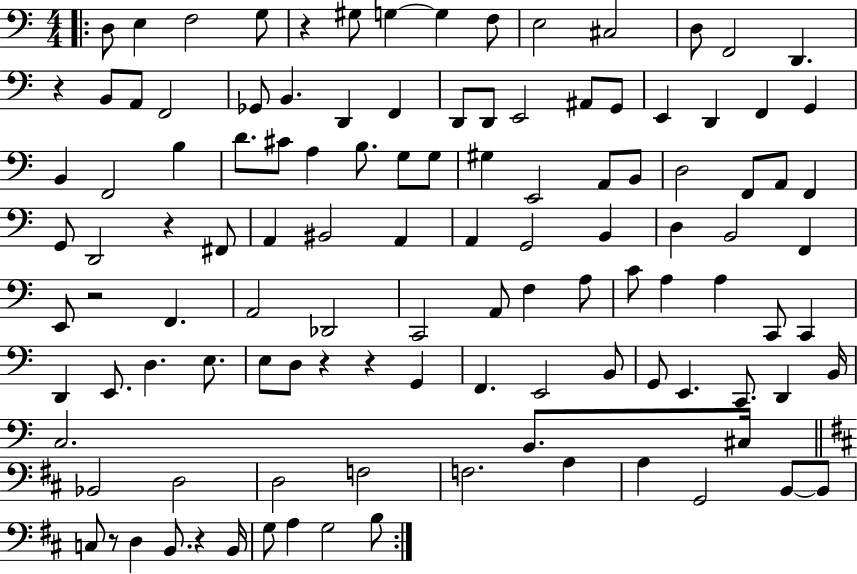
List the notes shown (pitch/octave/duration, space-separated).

D3/e E3/q F3/h G3/e R/q G#3/e G3/q G3/q F3/e E3/h C#3/h D3/e F2/h D2/q. R/q B2/e A2/e F2/h Gb2/e B2/q. D2/q F2/q D2/e D2/e E2/h A#2/e G2/e E2/q D2/q F2/q G2/q B2/q F2/h B3/q D4/e. C#4/e A3/q B3/e. G3/e G3/e G#3/q E2/h A2/e B2/e D3/h F2/e A2/e F2/q G2/e D2/h R/q F#2/e A2/q B#2/h A2/q A2/q G2/h B2/q D3/q B2/h F2/q E2/e R/h F2/q. A2/h Db2/h C2/h A2/e F3/q A3/e C4/e A3/q A3/q C2/e C2/q D2/q E2/e. D3/q. E3/e. E3/e D3/e R/q R/q G2/q F2/q. E2/h B2/e G2/e E2/q. C2/e. D2/q B2/s C3/h. B2/e. C#3/s Bb2/h D3/h D3/h F3/h F3/h. A3/q A3/q G2/h B2/e B2/e C3/e R/e D3/q B2/e. R/q B2/s G3/e A3/q G3/h B3/e